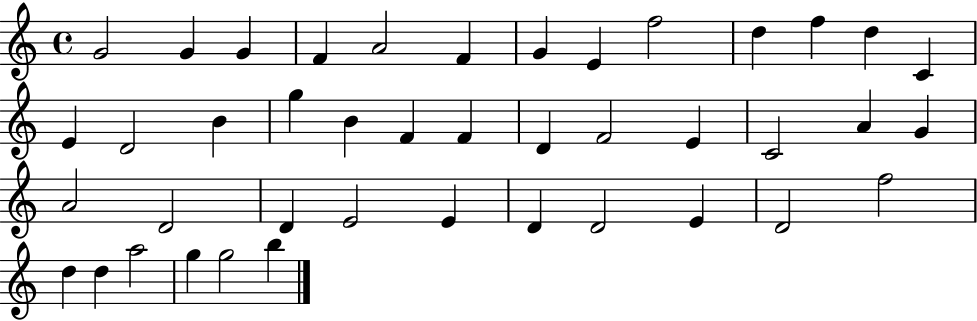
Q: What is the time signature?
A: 4/4